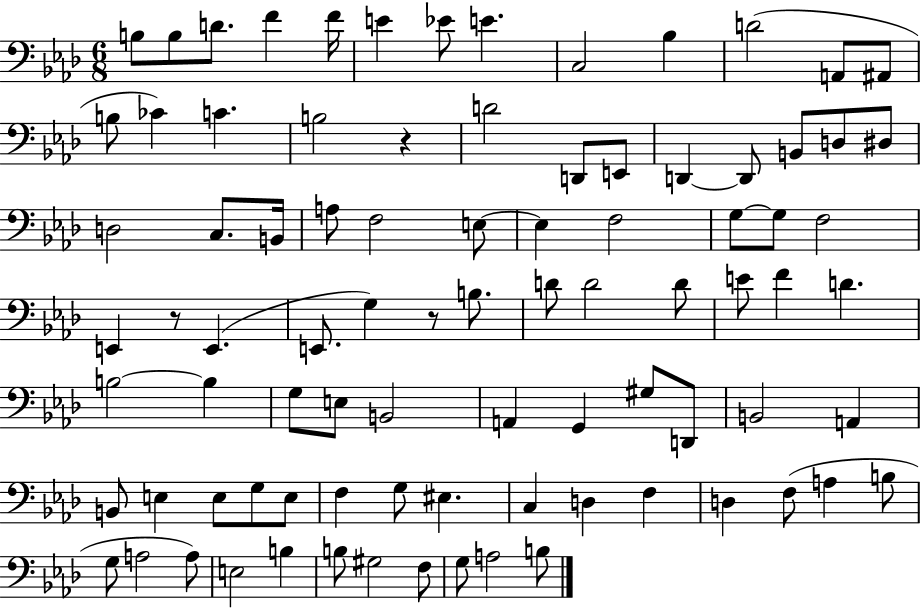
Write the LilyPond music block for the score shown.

{
  \clef bass
  \numericTimeSignature
  \time 6/8
  \key aes \major
  b8 b8 d'8. f'4 f'16 | e'4 ees'8 e'4. | c2 bes4 | d'2( a,8 ais,8 | \break b8 ces'4) c'4. | b2 r4 | d'2 d,8 e,8 | d,4~ d,8 b,8 d8 dis8 | \break d2 c8. b,16 | a8 f2 e8~ | e4 f2 | g8~ g8 f2 | \break e,4 r8 e,4.( | e,8. g4) r8 b8. | d'8 d'2 d'8 | e'8 f'4 d'4. | \break b2~ b4 | g8 e8 b,2 | a,4 g,4 gis8 d,8 | b,2 a,4 | \break b,8 e4 e8 g8 e8 | f4 g8 eis4. | c4 d4 f4 | d4 f8( a4 b8 | \break g8 a2 a8) | e2 b4 | b8 gis2 f8 | g8 a2 b8 | \break \bar "|."
}